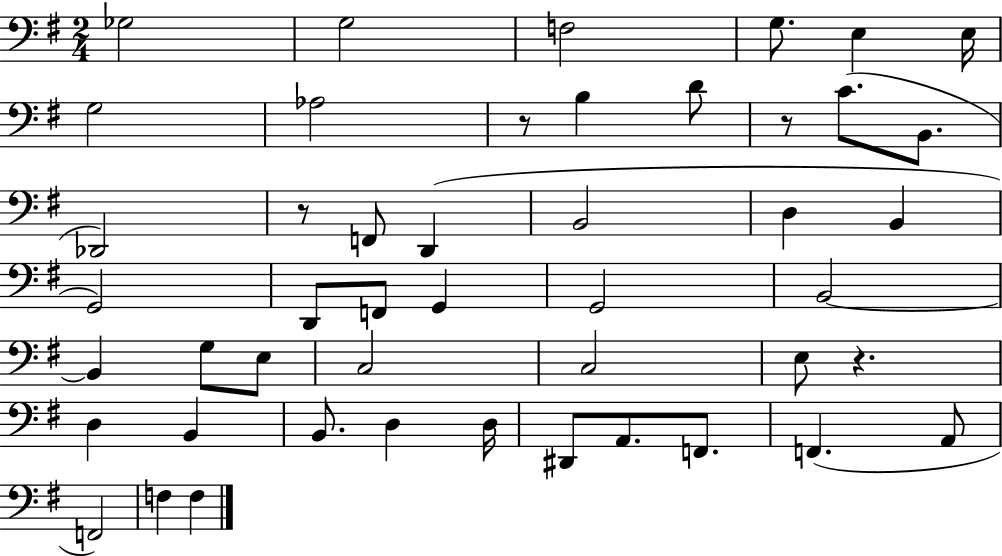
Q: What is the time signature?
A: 2/4